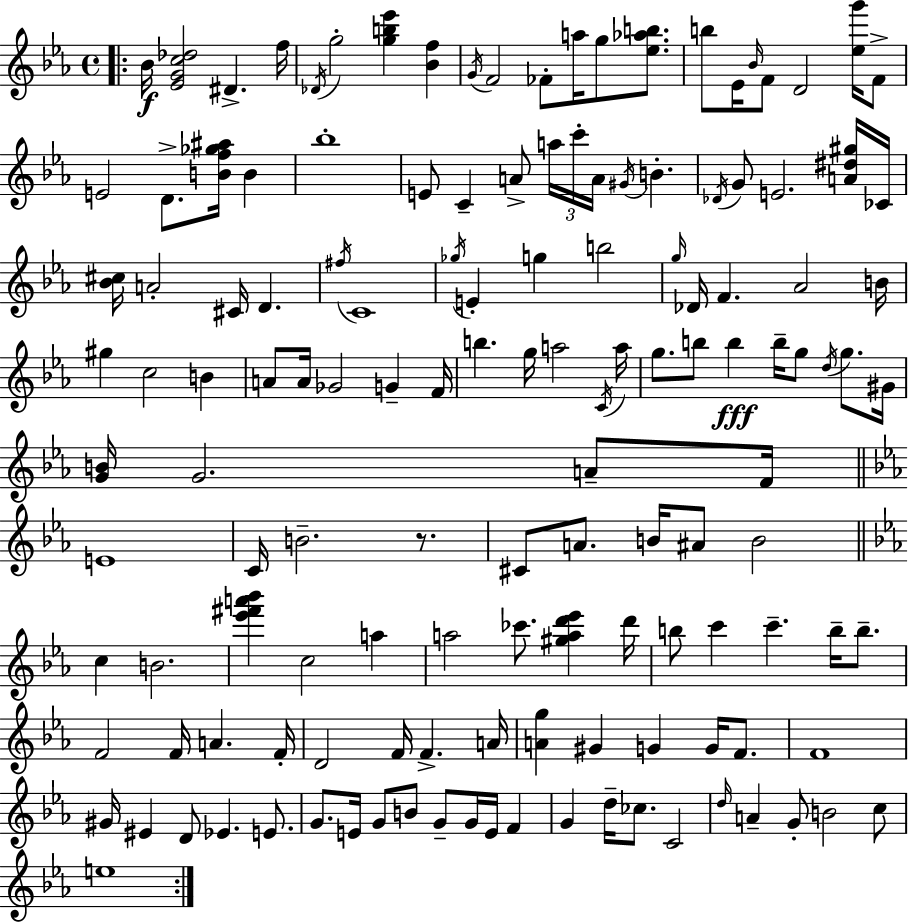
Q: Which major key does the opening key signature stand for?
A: Eb major